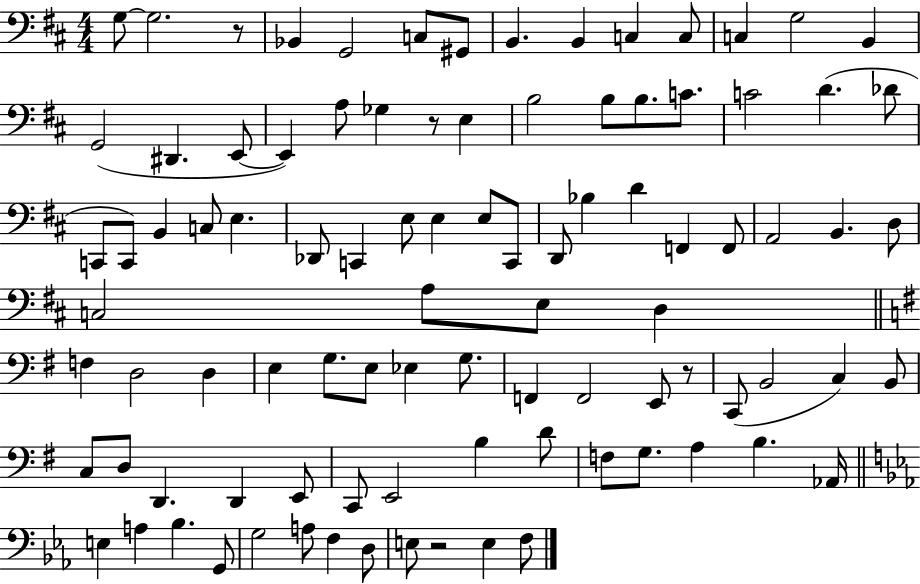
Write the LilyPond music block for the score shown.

{
  \clef bass
  \numericTimeSignature
  \time 4/4
  \key d \major
  g8~ g2. r8 | bes,4 g,2 c8 gis,8 | b,4. b,4 c4 c8 | c4 g2 b,4 | \break g,2( dis,4. e,8~ | e,4) a8 ges4 r8 e4 | b2 b8 b8. c'8. | c'2 d'4.( des'8 | \break c,8 c,8) b,4 c8 e4. | des,8 c,4 e8 e4 e8 c,8 | d,8 bes4 d'4 f,4 f,8 | a,2 b,4. d8 | \break c2 a8 e8 d4 | \bar "||" \break \key g \major f4 d2 d4 | e4 g8. e8 ees4 g8. | f,4 f,2 e,8 r8 | c,8( b,2 c4) b,8 | \break c8 d8 d,4. d,4 e,8 | c,8 e,2 b4 d'8 | f8 g8. a4 b4. aes,16 | \bar "||" \break \key c \minor e4 a4 bes4. g,8 | g2 a8 f4 d8 | e8 r2 e4 f8 | \bar "|."
}